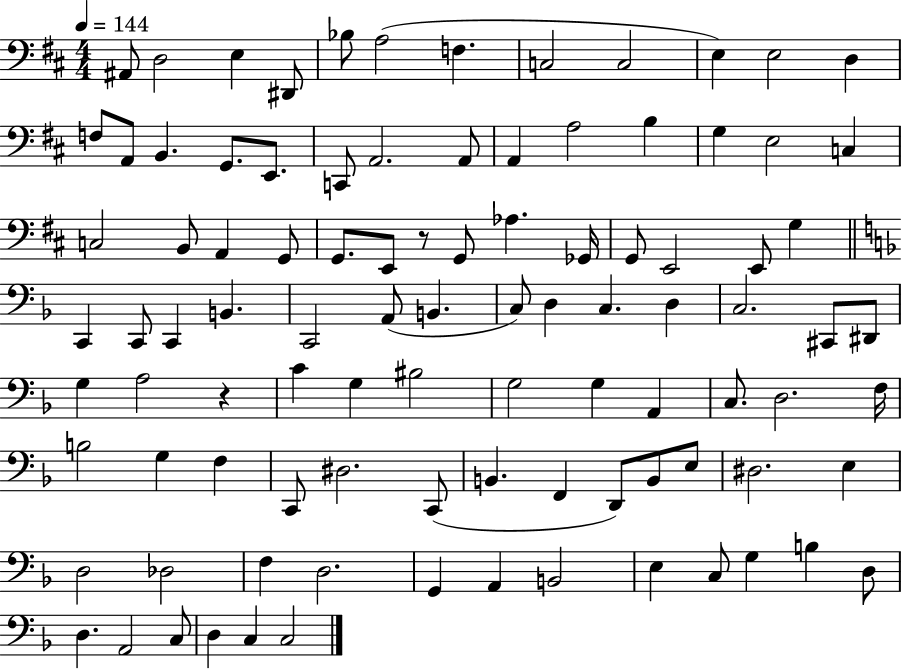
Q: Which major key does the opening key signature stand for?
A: D major